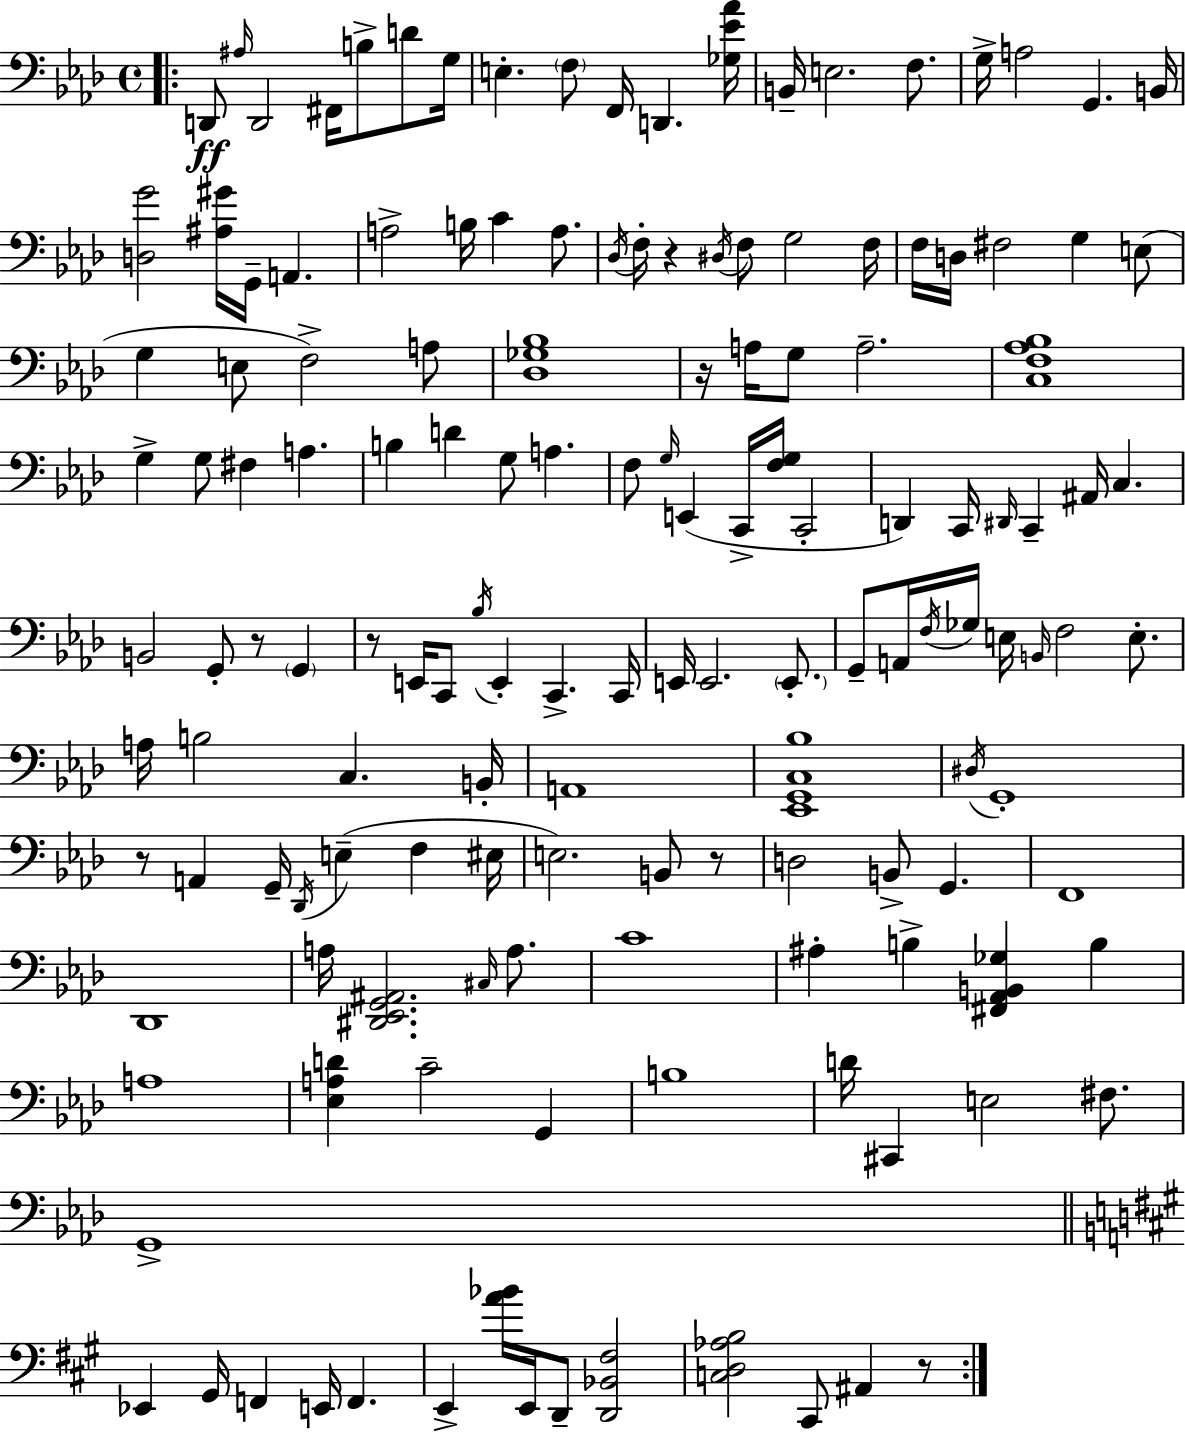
{
  \clef bass
  \time 4/4
  \defaultTimeSignature
  \key f \minor
  \repeat volta 2 { \bar ".|:" d,8\ff \grace { ais16 } d,2 fis,16 b8-> d'8 g16 | e4.-. \parenthesize f8 f,16 d,4. <ges ees' aes'>16 | b,16-- e2. f8. | g16-> a2 g,4. b,16 | \break <d g'>2 <ais gis'>16 g,16-- a,4. | a2-> b16 c'4 a8. | \acciaccatura { des16 } f16-. r4 \acciaccatura { dis16 } f8 g2 f16 | f16 d16 fis2 g4 e8( | \break g4 e8 f2->) a8 | <des ges bes>1 | r16 a16 g8 a2.-- | <c f aes bes>1 | \break g4-> g8 fis4 a4. | b4 d'4 g8 a4. | f8 \grace { g16 }( e,4 c,16-> <f g>16 c,2-. | d,4) c,16 \grace { dis,16 } c,4-- ais,16 c4. | \break b,2 g,8-. r8 \parenthesize g,4 | r8 e,16 c,8 \acciaccatura { bes16 } e,4-. c,4.-> c,16 | e,16 e,2. \parenthesize e,8.-. | g,8-- a,16 \acciaccatura { f16 } ges16 e16 \grace { b,16 } f2 e8.-. | \break a16 b2 c4. b,16-. | a,1 | <ees, g, c bes>1 | \acciaccatura { dis16 } g,1-. | \break r8 a,4 g,16-- \acciaccatura { des,16 }( e4-- f4 eis16 | e2.) b,8 r8 | d2 b,8-> g,4. | f,1 | \break des,1 | a16 <dis, ees, g, ais,>2. \grace { cis16 } a8. | c'1 | ais4-. b4-> <fis, aes, b, ges>4 b4 | \break a1 | <ees a d'>4 c'2-- g,4 | b1 | d'16 cis,4 e2 fis8. | \break g,1-> | \bar "||" \break \key a \major ees,4 gis,16 f,4 e,16 f,4. | e,4-> <a' bes'>16 e,16 d,8-- <d, bes, fis>2 | <c d aes b>2 cis,8 ais,4 r8 | }
}